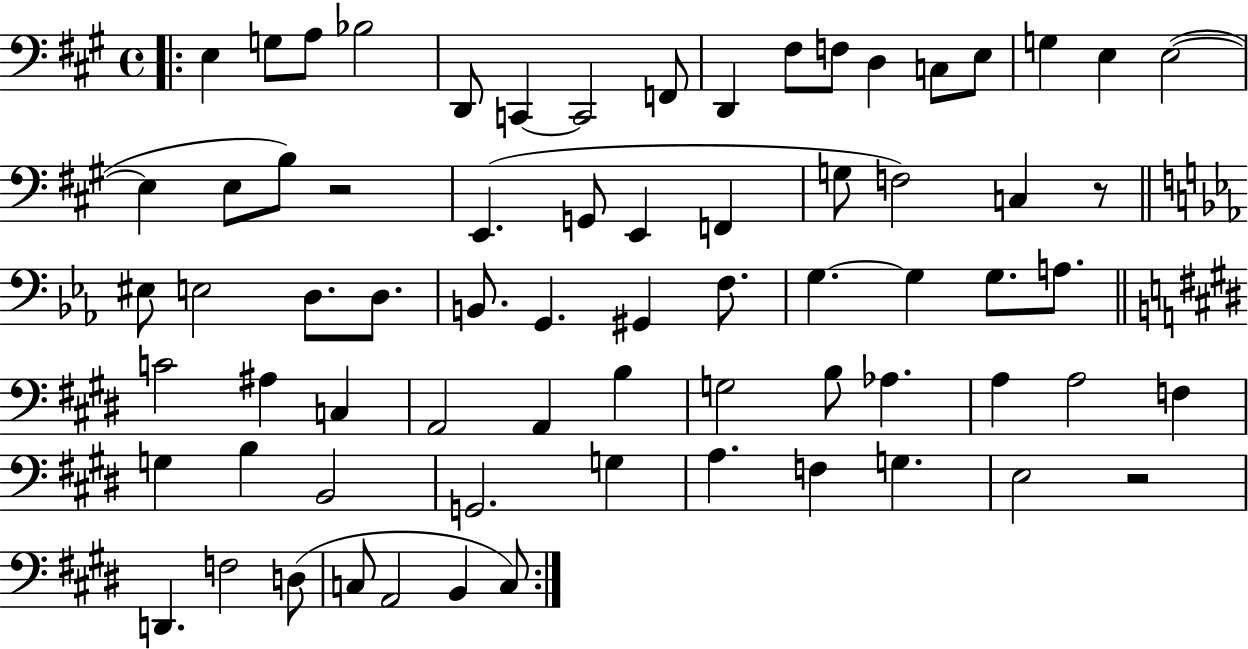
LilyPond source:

{
  \clef bass
  \time 4/4
  \defaultTimeSignature
  \key a \major
  \repeat volta 2 { \bar ".|:" e4 g8 a8 bes2 | d,8 c,4~ c,2 f,8 | d,4 fis8 f8 d4 c8 e8 | g4 e4 e2~( | \break e4 e8 b8) r2 | e,4.( g,8 e,4 f,4 | g8 f2) c4 r8 | \bar "||" \break \key ees \major eis8 e2 d8. d8. | b,8. g,4. gis,4 f8. | g4.~ g4 g8. a8. | \bar "||" \break \key e \major c'2 ais4 c4 | a,2 a,4 b4 | g2 b8 aes4. | a4 a2 f4 | \break g4 b4 b,2 | g,2. g4 | a4. f4 g4. | e2 r2 | \break d,4. f2 d8( | c8 a,2 b,4 c8) | }
}